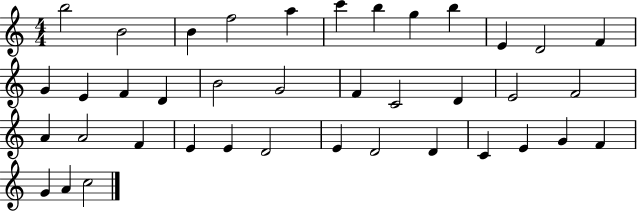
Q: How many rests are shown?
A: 0